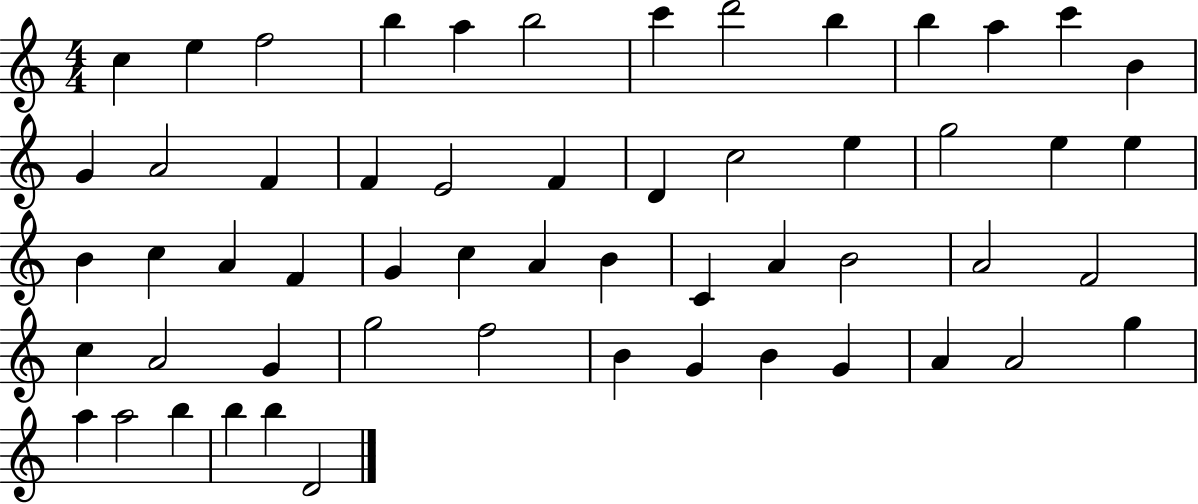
X:1
T:
M:4/4
L:1/8
K:C
c2 e2 f4 | b2 a2 b4 | c'2 d'4 b2 | b2 a2 c'2 B2 |
G2 A4 F2 | F2 E4 F2 | D2 c4 e2 | g4 e2 e2 |
B2 c2 A2 F2 | G2 c2 A2 B2 | C2 A2 B4 | A4 F4 |
c2 A4 G2 | g4 f4 | B2 G2 B2 G2 | A2 A4 g2 |
a2 a4 b2 | b2 b2 D4 |]